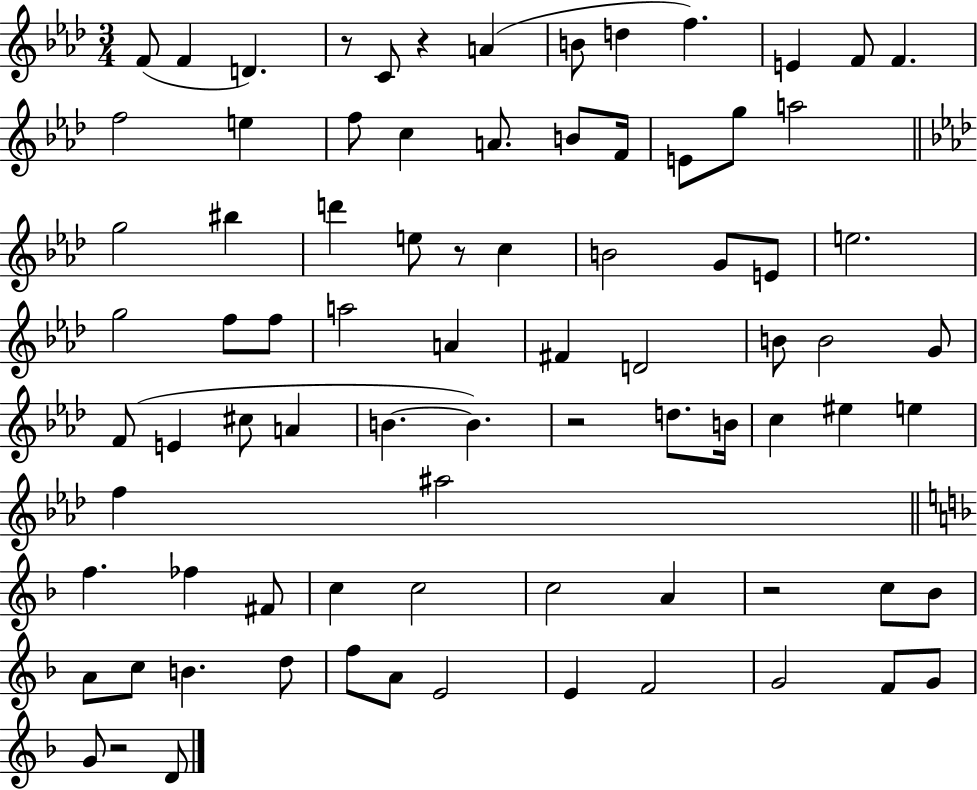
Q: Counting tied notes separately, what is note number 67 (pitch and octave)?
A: F5